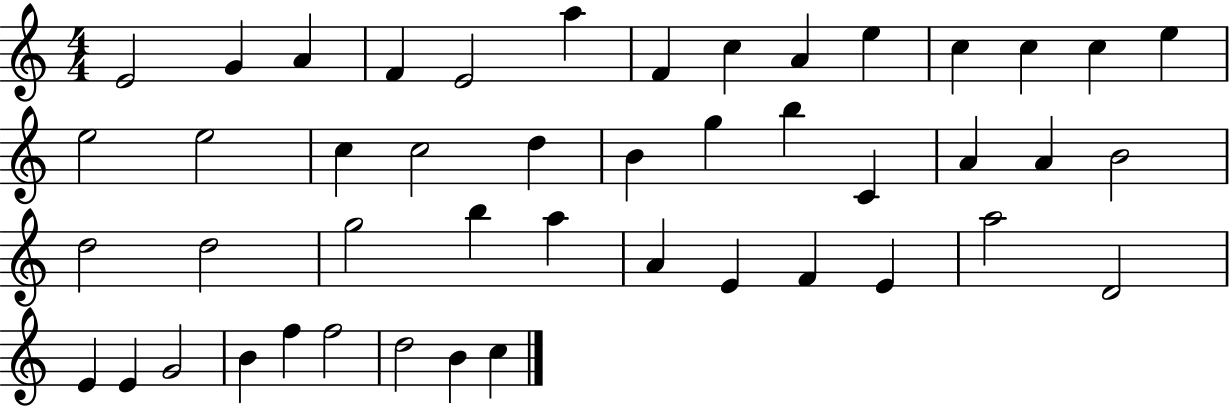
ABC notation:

X:1
T:
M:4/4
L:1/8
K:C
E4 G2 A2 | F2 E4 a2 | F2 c2 A2 e2 | c2 c2 c2 e2 |
e4 e4 | c2 c4 d2 | B2 g2 b2 C2 | A2 A2 B4 |
d4 d4 | g4 b2 a2 | A2 E2 F2 E2 | a4 D4 |
E2 E2 G4 | B2 f2 f4 | d4 B2 c2 |]